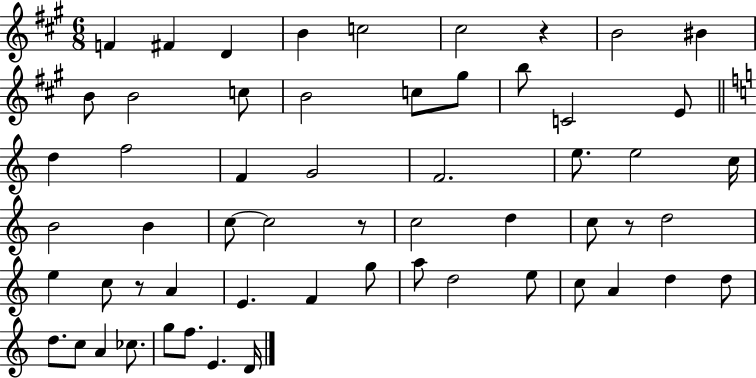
X:1
T:
M:6/8
L:1/8
K:A
=F2 ^F2 D2 | B2 =c4 | c4 z2 | B4 ^B2 |
B B4 =c | B4 =c g | b =C4 E ||
K:C
d2 f4 | F2 G4 | F6 | e3/2 e4 c/2 |
B4 B2 | c- c4 z | c4 d2 | c z d4 |
e2 c z A2 | E3 F2 g | a d4 e | c A2 d2 d |
d3/2 c A2 _c3/2 | g f3/2 E3 D/2 |]